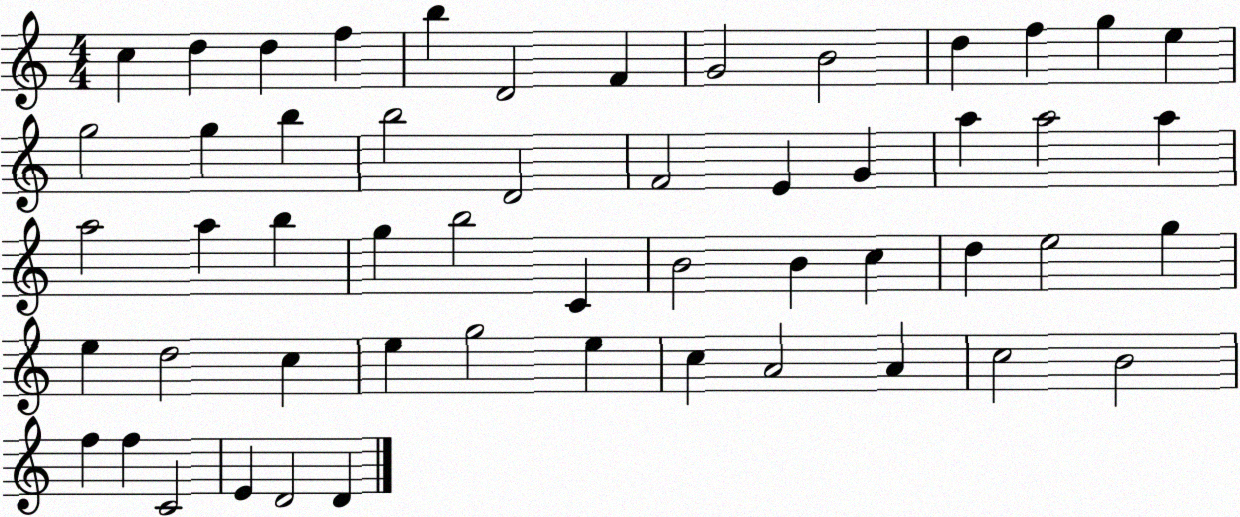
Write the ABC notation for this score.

X:1
T:
M:4/4
L:1/8
K:C
c2 d2 d2 f2 | b2 D4 F2 | G4 B4 | d2 f2 g2 e2 |
g4 g2 b2 | b4 D4 | F4 E2 G2 | a2 a4 a2 |
a4 a2 b2 | g2 b4 C2 | B4 B2 c2 | d2 e4 g2 |
e2 d4 c2 | e2 g4 e2 | c2 A4 A2 | c4 B4 |
f2 f2 C4 | E2 D4 D2 |]